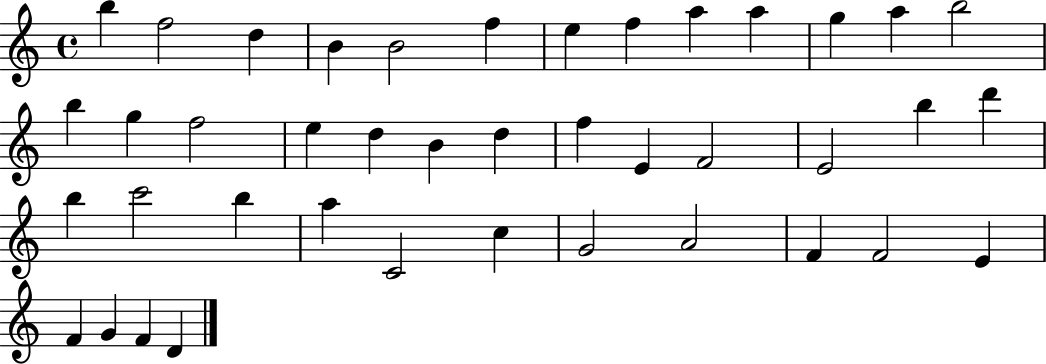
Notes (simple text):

B5/q F5/h D5/q B4/q B4/h F5/q E5/q F5/q A5/q A5/q G5/q A5/q B5/h B5/q G5/q F5/h E5/q D5/q B4/q D5/q F5/q E4/q F4/h E4/h B5/q D6/q B5/q C6/h B5/q A5/q C4/h C5/q G4/h A4/h F4/q F4/h E4/q F4/q G4/q F4/q D4/q